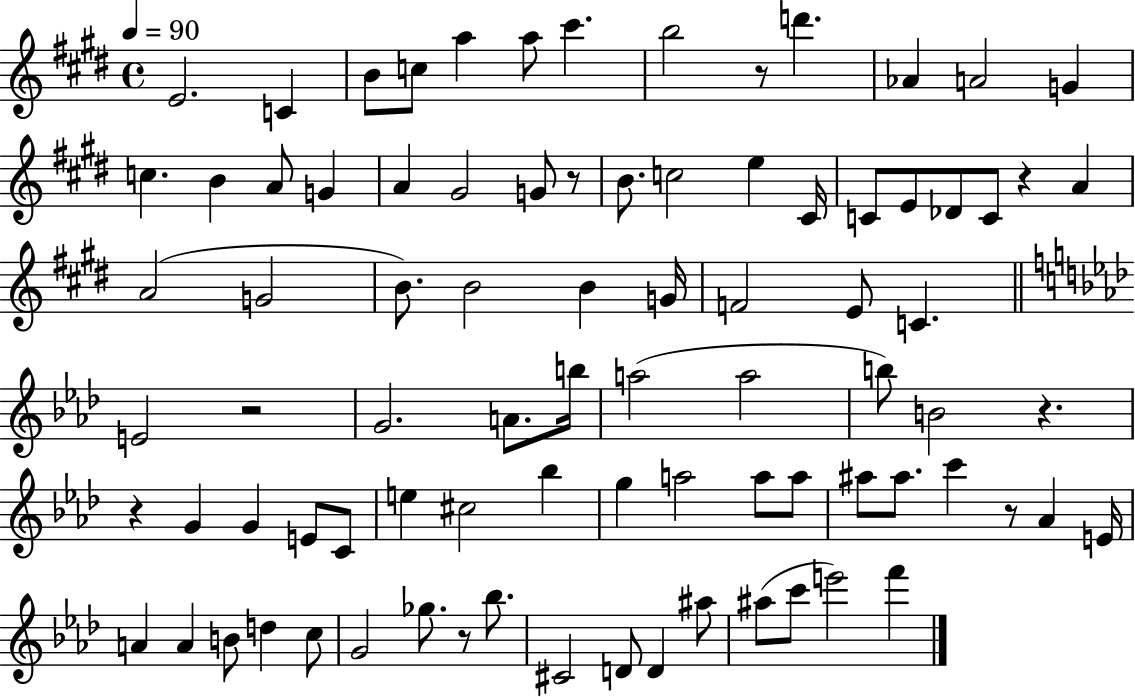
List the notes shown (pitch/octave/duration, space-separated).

E4/h. C4/q B4/e C5/e A5/q A5/e C#6/q. B5/h R/e D6/q. Ab4/q A4/h G4/q C5/q. B4/q A4/e G4/q A4/q G#4/h G4/e R/e B4/e. C5/h E5/q C#4/s C4/e E4/e Db4/e C4/e R/q A4/q A4/h G4/h B4/e. B4/h B4/q G4/s F4/h E4/e C4/q. E4/h R/h G4/h. A4/e. B5/s A5/h A5/h B5/e B4/h R/q. R/q G4/q G4/q E4/e C4/e E5/q C#5/h Bb5/q G5/q A5/h A5/e A5/e A#5/e A#5/e. C6/q R/e Ab4/q E4/s A4/q A4/q B4/e D5/q C5/e G4/h Gb5/e. R/e Bb5/e. C#4/h D4/e D4/q A#5/e A#5/e C6/e E6/h F6/q